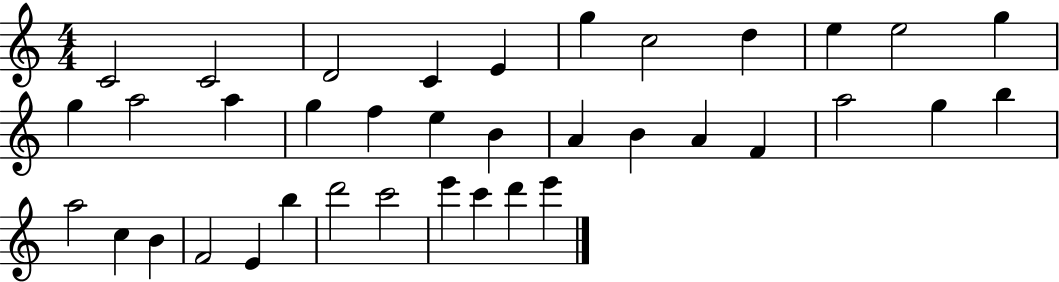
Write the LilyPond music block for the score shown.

{
  \clef treble
  \numericTimeSignature
  \time 4/4
  \key c \major
  c'2 c'2 | d'2 c'4 e'4 | g''4 c''2 d''4 | e''4 e''2 g''4 | \break g''4 a''2 a''4 | g''4 f''4 e''4 b'4 | a'4 b'4 a'4 f'4 | a''2 g''4 b''4 | \break a''2 c''4 b'4 | f'2 e'4 b''4 | d'''2 c'''2 | e'''4 c'''4 d'''4 e'''4 | \break \bar "|."
}